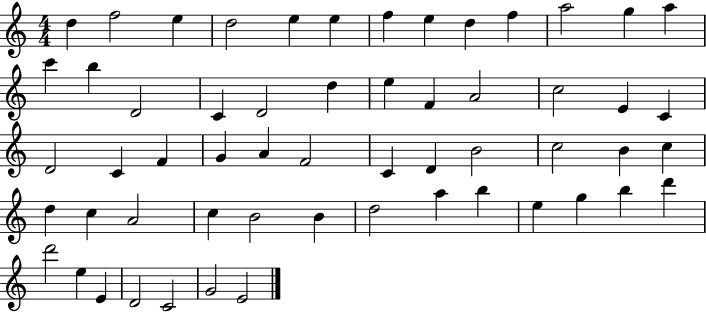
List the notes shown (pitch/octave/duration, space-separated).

D5/q F5/h E5/q D5/h E5/q E5/q F5/q E5/q D5/q F5/q A5/h G5/q A5/q C6/q B5/q D4/h C4/q D4/h D5/q E5/q F4/q A4/h C5/h E4/q C4/q D4/h C4/q F4/q G4/q A4/q F4/h C4/q D4/q B4/h C5/h B4/q C5/q D5/q C5/q A4/h C5/q B4/h B4/q D5/h A5/q B5/q E5/q G5/q B5/q D6/q D6/h E5/q E4/q D4/h C4/h G4/h E4/h